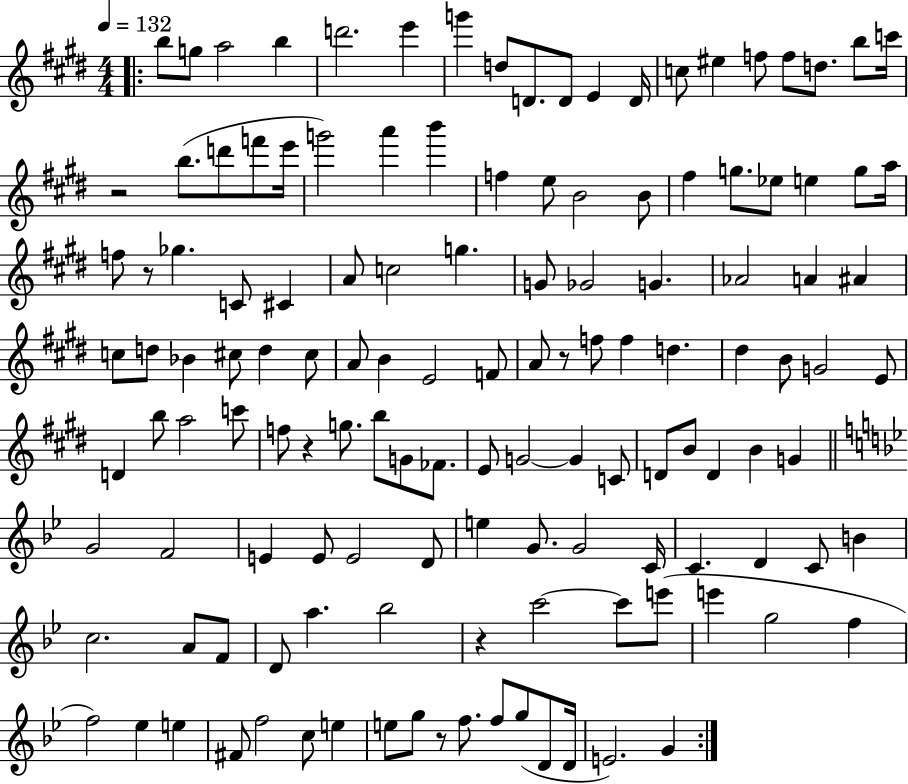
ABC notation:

X:1
T:
M:4/4
L:1/8
Q:1/4=132
K:E
|: b =g a4 b2 | =d'6 e'2 | =g'2 =d =D3/2 =D E2 =D/2 | =c ^e2 =f =f =d3/2 b =c'/2 |
z4 (b3/2 =d' =f' e'/2 | =g'4) a'2 b'2 | =f2 e B4 B | f2 =g3/2 _e =e2 =g a/2 |
=f z _g3 =C ^C2 | A =c4 =g3 | =G _G4 =G3 | _A4 =A2 ^A2 |
=c =d _B2 ^c =d2 ^c | A B2 E4 =F | A z =f =f2 =d3 | d2 B =G4 E |
=D2 b a4 =c' | =f z2 =g3/2 b =G _F3/2 | E =G4- =G2 =C | =D B =D2 B2 =G2 ||
K:Bb
G4 F4 | =E2 =E =E4 D | =e2 G3/2 G4 C/2 | C3 D2 C =B2 |
c6 A F | D a3 b4 | z2 c'4- c' (=e' | =e'2 g4 f2 |
f4) e2 =e2 | ^F =f4 c =e2 | =e g z f3/2 f (g D D/2 | =E6) G2 :|